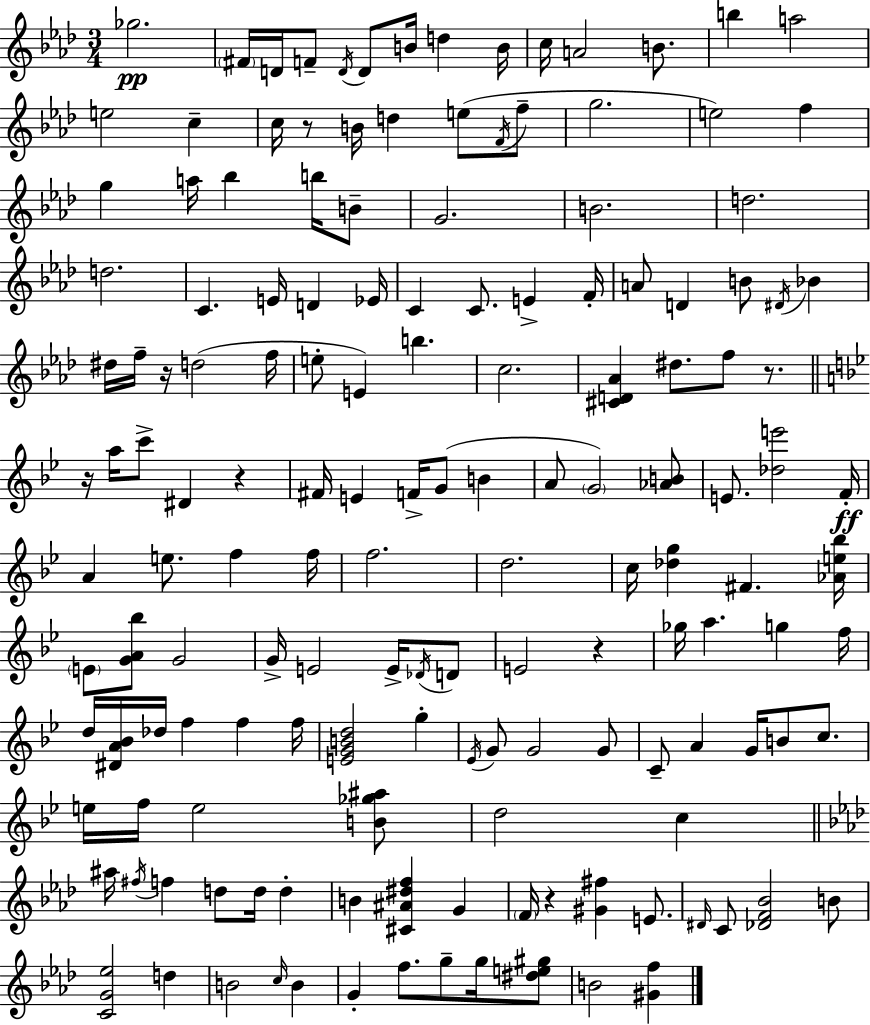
X:1
T:
M:3/4
L:1/8
K:Ab
!pp!_g6 | ^F/2 =D/2 !tenuto!=F {/=D/2} =D =B/2 =d2 =B/2 | c/2 =A4 =B3/2 | =b2 =a4 |
=e4 !tenuto!c2 | c/2 z =B/2 =d2 (=e {/F/2} !tenuto!f | g6 | =e4) f2 |
g2 =a/2 b2 =b/2 !tenuto!=B | G6 | =B6 | =d6 |
=d6 | C3 =E/2 =D2 _E/2 | C2 C3/2 !accent!=E2 .F/2 | =A =D2 =B {/^D/2} _B2 |
^d/2 !tenuto!f/2 z/2 (=d4 f/2 | .=e =E2) =b3 | c6 | [^C=DA]2 ^d3/2 f z3/2 ||
K:Gm
z/2 a/2 !accent!c' ^D2 z2 | ^F/2 =E2 !accent!=F/2 (G =B2 | A G4) [_A=B] | =E3/2 [_d=e']4 !ff!.F/2 |
A2 =e3/2 f2 f/2 | f6 | d6 | c/2 [_dg]2 ^F3 [_A=eb]/2 |
=E [GAb] G4 | !accent!G/2 =E4 !accent!=E/2 {/_D/2} =D | =E4 z2 | _g/2 a3 =g2 f/2 |
d/2 [^DAB]/2 _d/2 f2 f2 f/2 | [=EG=Bd]4 .g2 | {/E/2} G G4 G | !tenuto!C A2 G/2 =B c3/2 |
=e/2 f/2 =e4 [=B_g^a] | d4 c2 ||
K:Fm
^a/2 {/^f/2} =f2 =d =d/2 .=d2 | =B2 [^C^A^df]2 G2 | F/2 z2 [^G^f]2 =E3/2 | {^D/2} C [_DFB]4 =B |
[CGe]4 =d2 | =B4 {c/2} =B2 | .G2 f3/2 !tenuto!g g/2 [^d=e^g] | =B4 [^Gf]2 |]